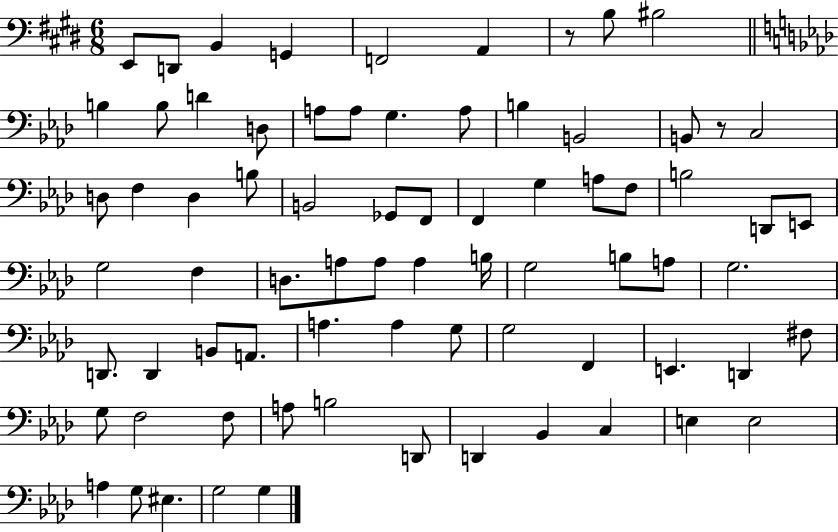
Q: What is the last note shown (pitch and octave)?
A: G3